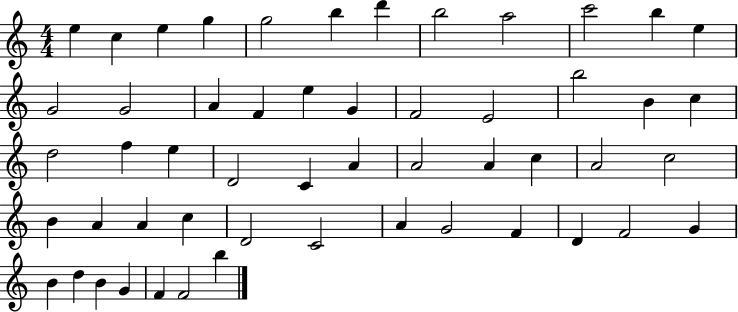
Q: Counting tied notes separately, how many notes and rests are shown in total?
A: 53